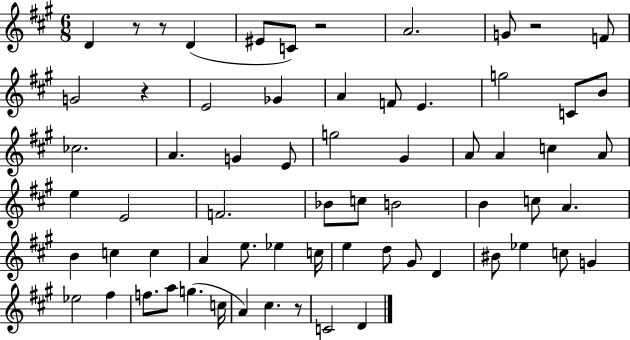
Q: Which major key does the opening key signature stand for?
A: A major